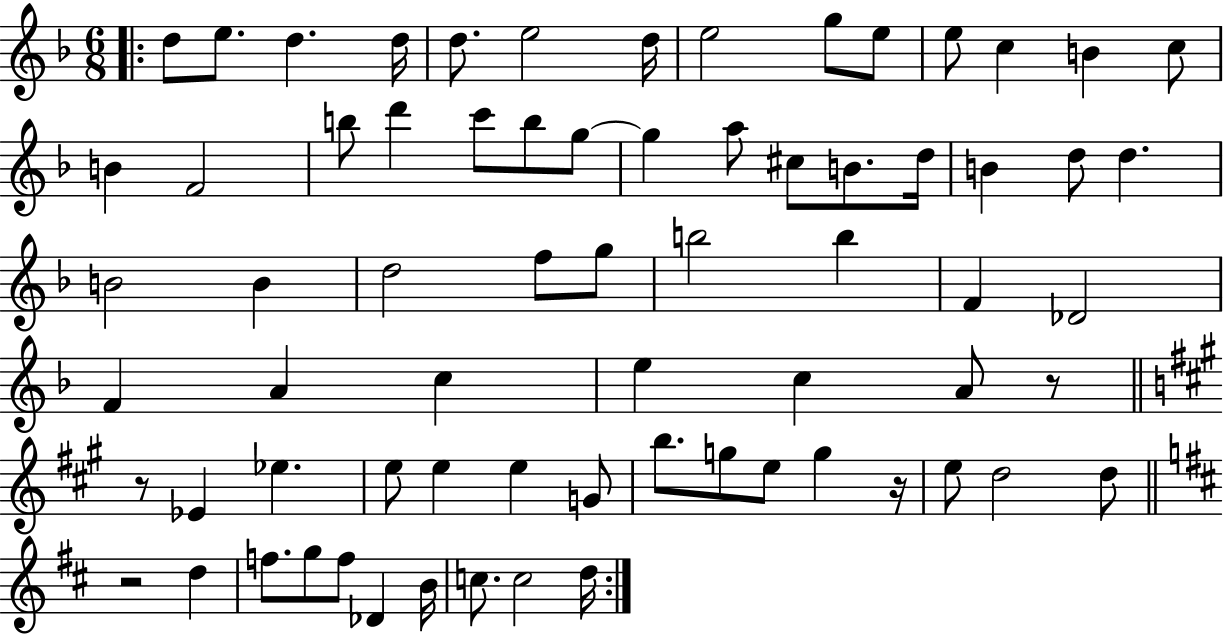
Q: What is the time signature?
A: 6/8